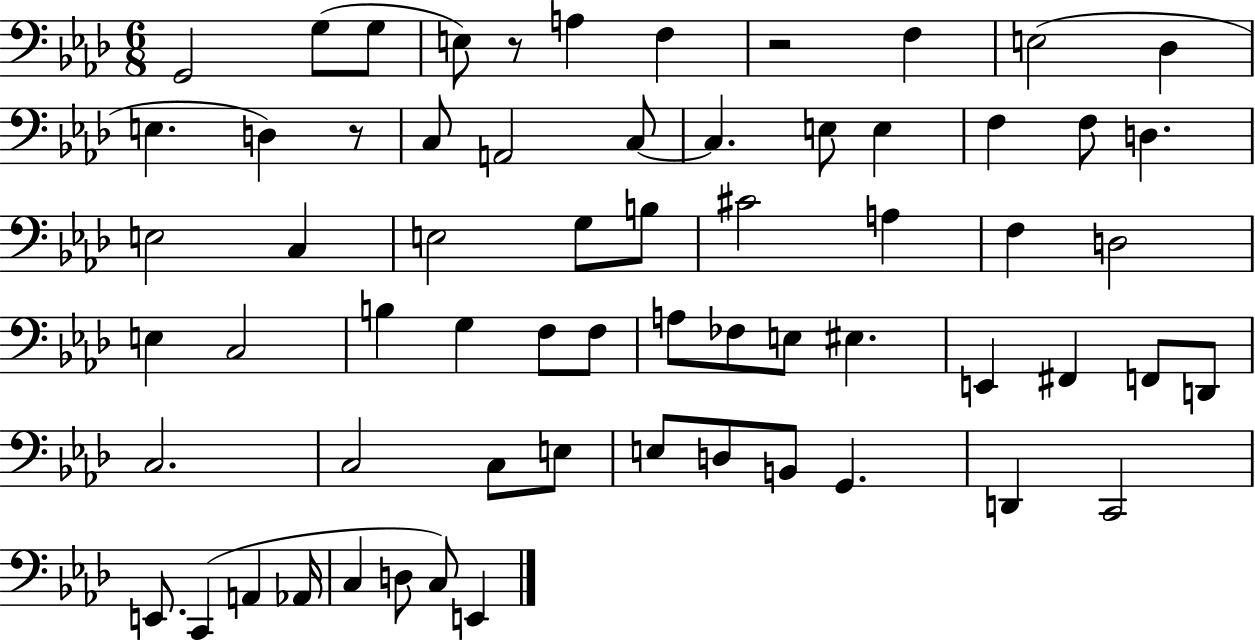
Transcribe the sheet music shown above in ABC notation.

X:1
T:
M:6/8
L:1/8
K:Ab clef=bass
G,,4 (G, G, | =E,) z =A,2 F,2 | z4 F,2 | (=E,4 D,2 |
=E,3 =D,2) z | C, =A,,4 C,- | C,3 =E, =E,2 | F,2 F, =D,3 |
=E,4 C,2 | =E,4 G, =B, | ^C4 =A,2 | F,2 =D,4 |
=E,2 C,4 | =B,2 G,2 F, F, | =A, _F, =E, ^E,3 | =E,,2 ^F,,2 =F,, =D,, |
C,6 | C,4 C, =E, | =E, =D, =B,, G,,3 | =D,,2 C,,4 |
=E,,3/2 (C,,2 =A,,2 _A,,/2 | C,2 =D, C,) =E,,2 |]